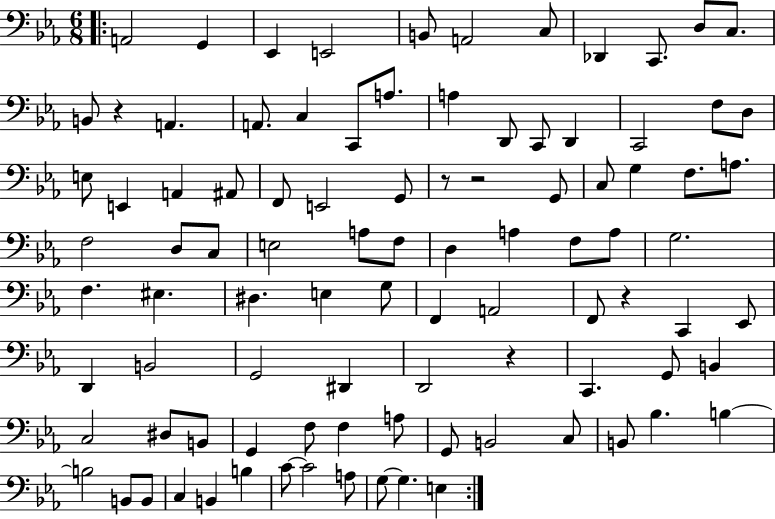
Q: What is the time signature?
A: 6/8